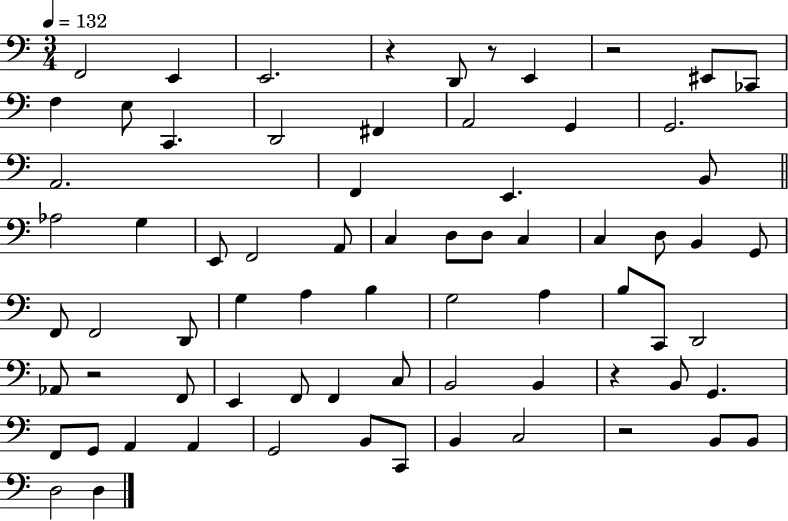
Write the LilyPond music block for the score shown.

{
  \clef bass
  \numericTimeSignature
  \time 3/4
  \key c \major
  \tempo 4 = 132
  f,2 e,4 | e,2. | r4 d,8 r8 e,4 | r2 eis,8 ces,8 | \break f4 e8 c,4. | d,2 fis,4 | a,2 g,4 | g,2. | \break a,2. | f,4 e,4. b,8 | \bar "||" \break \key a \minor aes2 g4 | e,8 f,2 a,8 | c4 d8 d8 c4 | c4 d8 b,4 g,8 | \break f,8 f,2 d,8 | g4 a4 b4 | g2 a4 | b8 c,8 d,2 | \break aes,8 r2 f,8 | e,4 f,8 f,4 c8 | b,2 b,4 | r4 b,8 g,4. | \break f,8 g,8 a,4 a,4 | g,2 b,8 c,8 | b,4 c2 | r2 b,8 b,8 | \break d2 d4 | \bar "|."
}